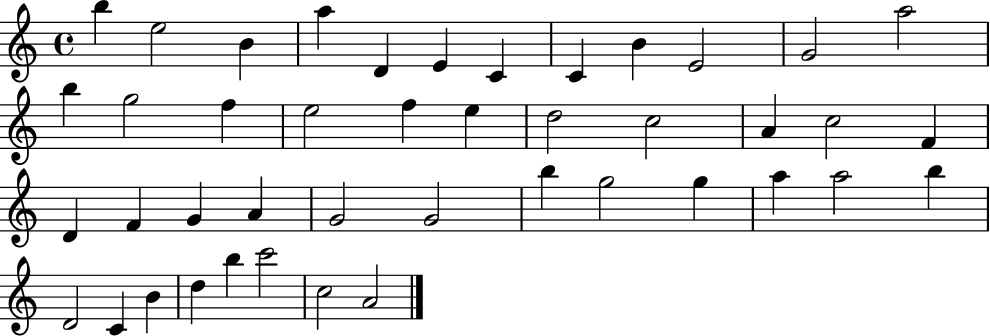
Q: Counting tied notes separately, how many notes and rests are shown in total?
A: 43